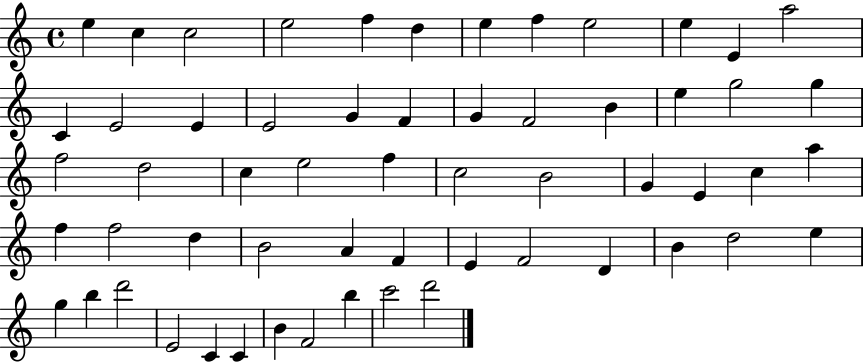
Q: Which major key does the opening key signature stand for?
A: C major